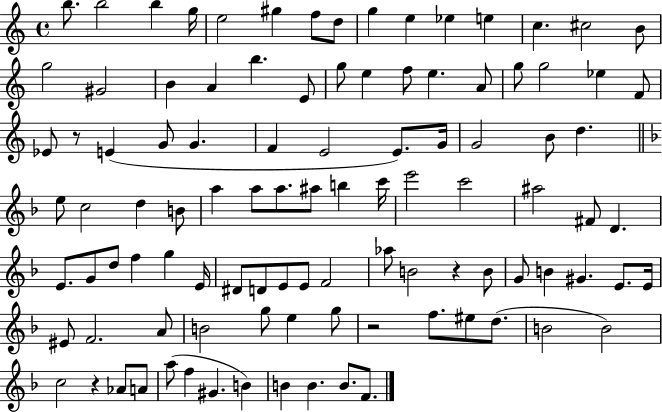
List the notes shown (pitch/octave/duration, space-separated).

B5/e. B5/h B5/q G5/s E5/h G#5/q F5/e D5/e G5/q E5/q Eb5/q E5/q C5/q. C#5/h B4/e G5/h G#4/h B4/q A4/q B5/q. E4/e G5/e E5/q F5/e E5/q. A4/e G5/e G5/h Eb5/q F4/e Eb4/e R/e E4/q G4/e G4/q. F4/q E4/h E4/e. G4/s G4/h B4/e D5/q. E5/e C5/h D5/q B4/e A5/q A5/e A5/e. A#5/e B5/q C6/s E6/h C6/h A#5/h F#4/e D4/q. E4/e. G4/e D5/e F5/q G5/q E4/s D#4/e D4/e E4/e E4/e F4/h Ab5/e B4/h R/q B4/e G4/e B4/q G#4/q. E4/e. E4/s E#4/e F4/h. A4/e B4/h G5/e E5/q G5/e R/h F5/e. E#5/e D5/e. B4/h B4/h C5/h R/q Ab4/e A4/e A5/e F5/q G#4/q. B4/q B4/q B4/q. B4/e. F4/e.